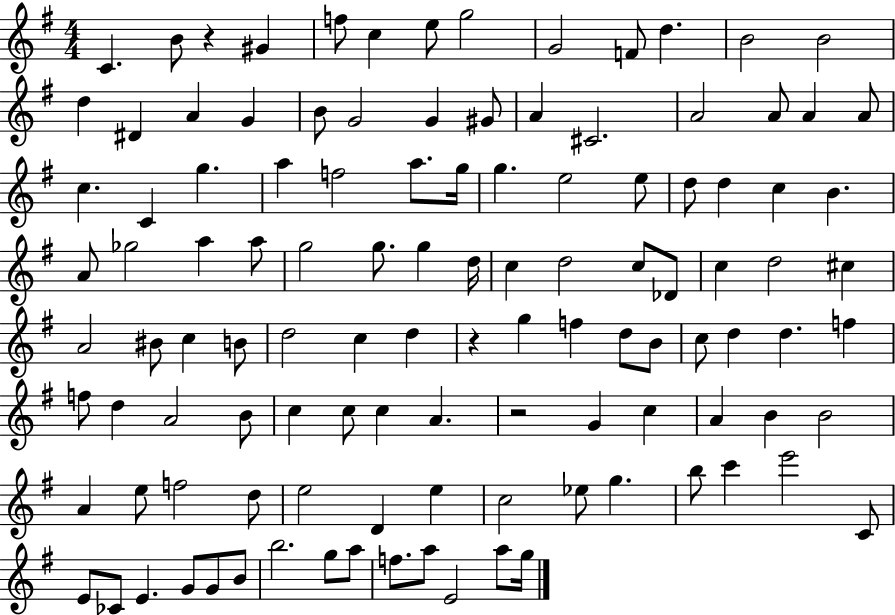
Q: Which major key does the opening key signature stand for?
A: G major